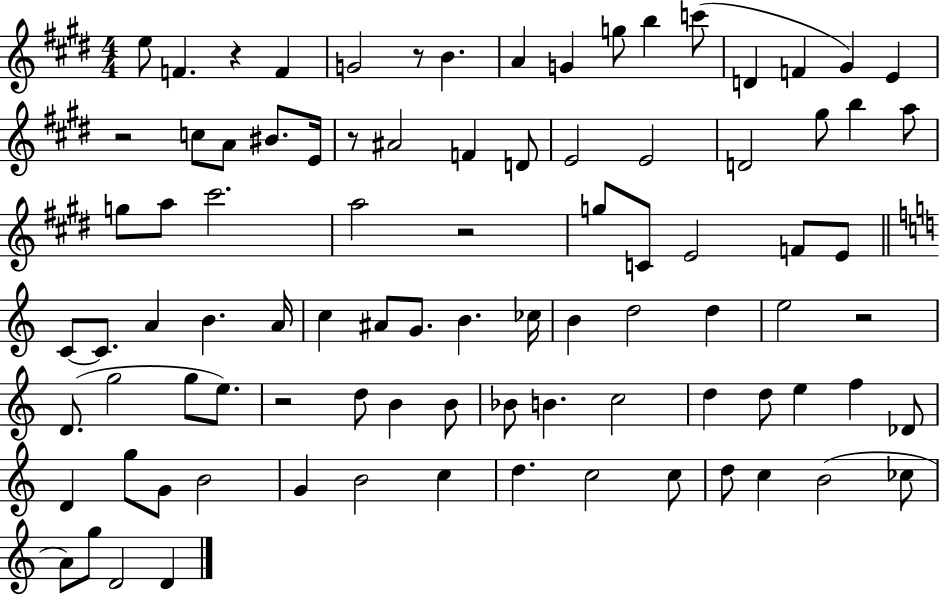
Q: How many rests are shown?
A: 7